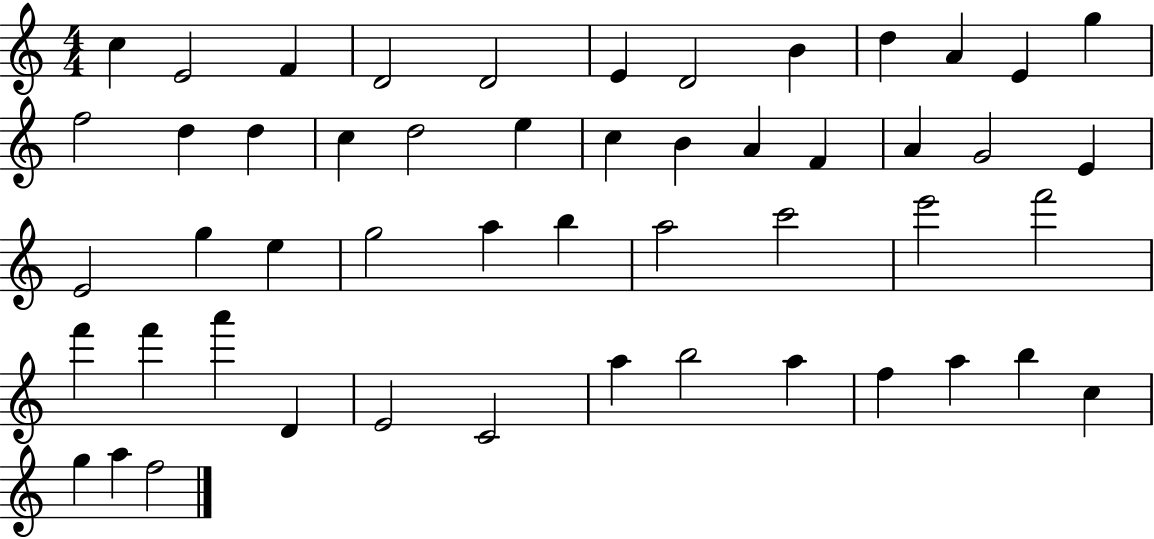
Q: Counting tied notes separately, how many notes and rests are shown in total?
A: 51